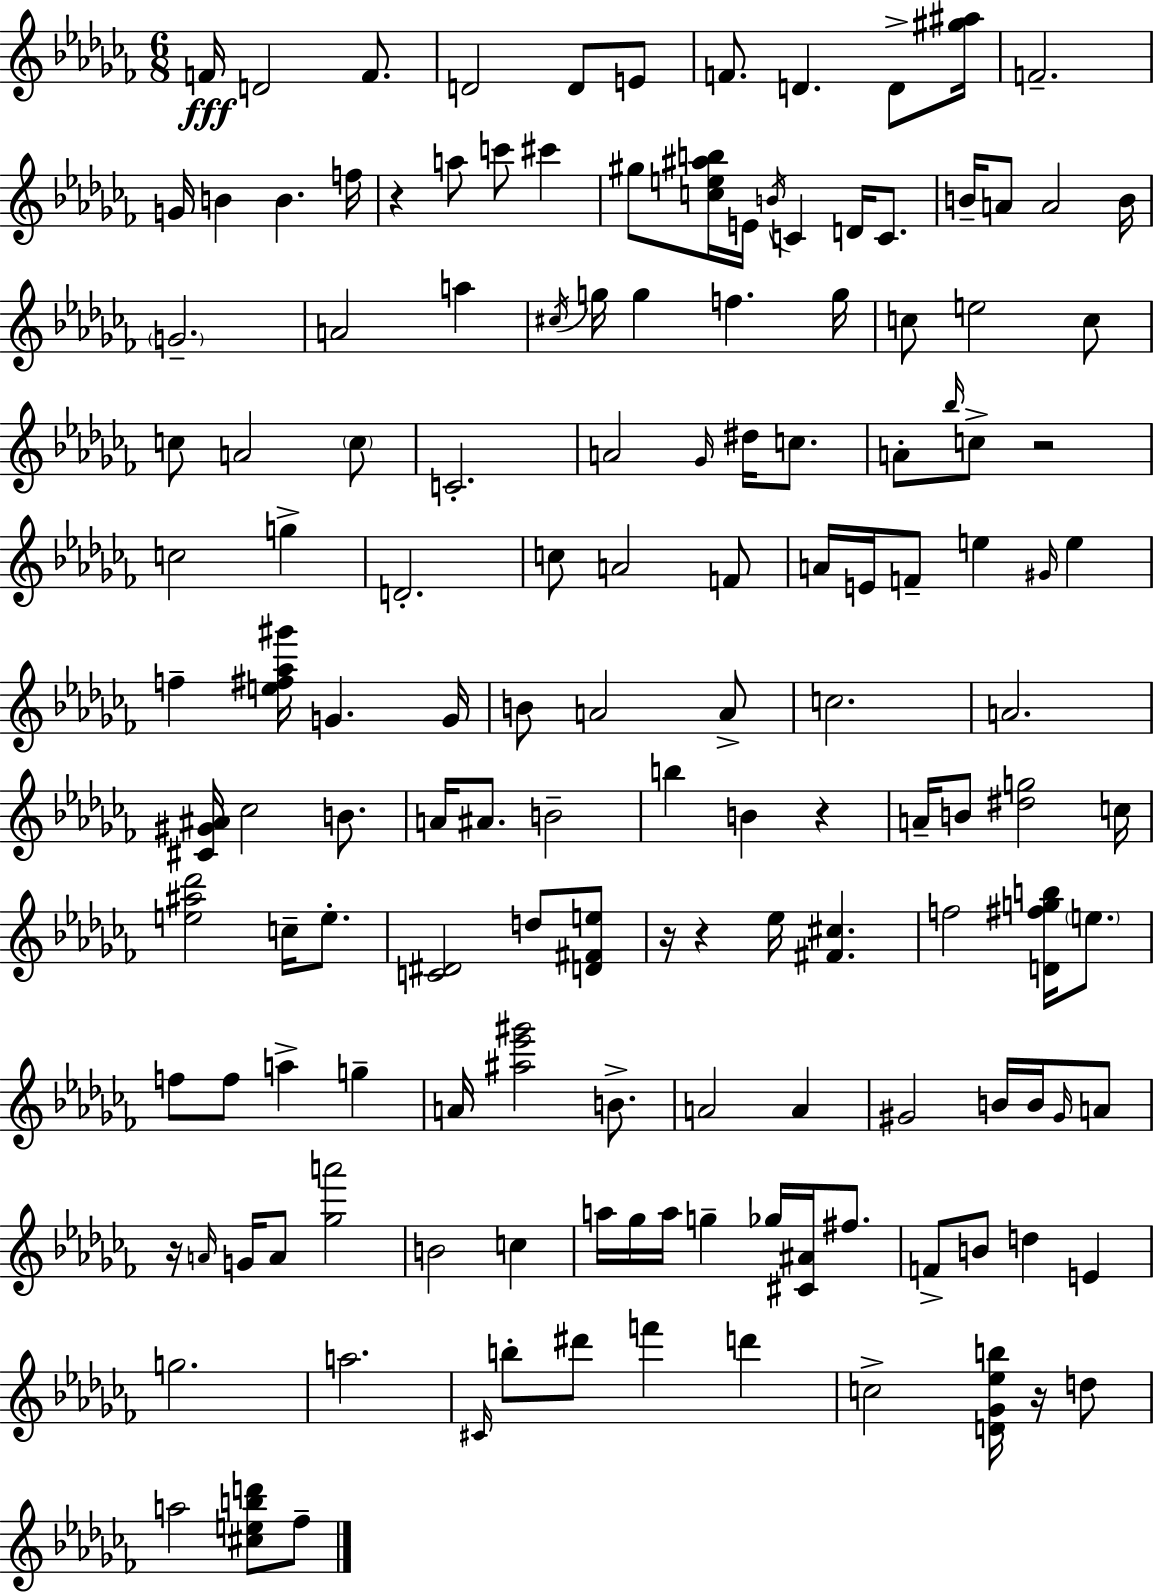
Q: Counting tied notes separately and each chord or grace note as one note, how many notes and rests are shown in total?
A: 146